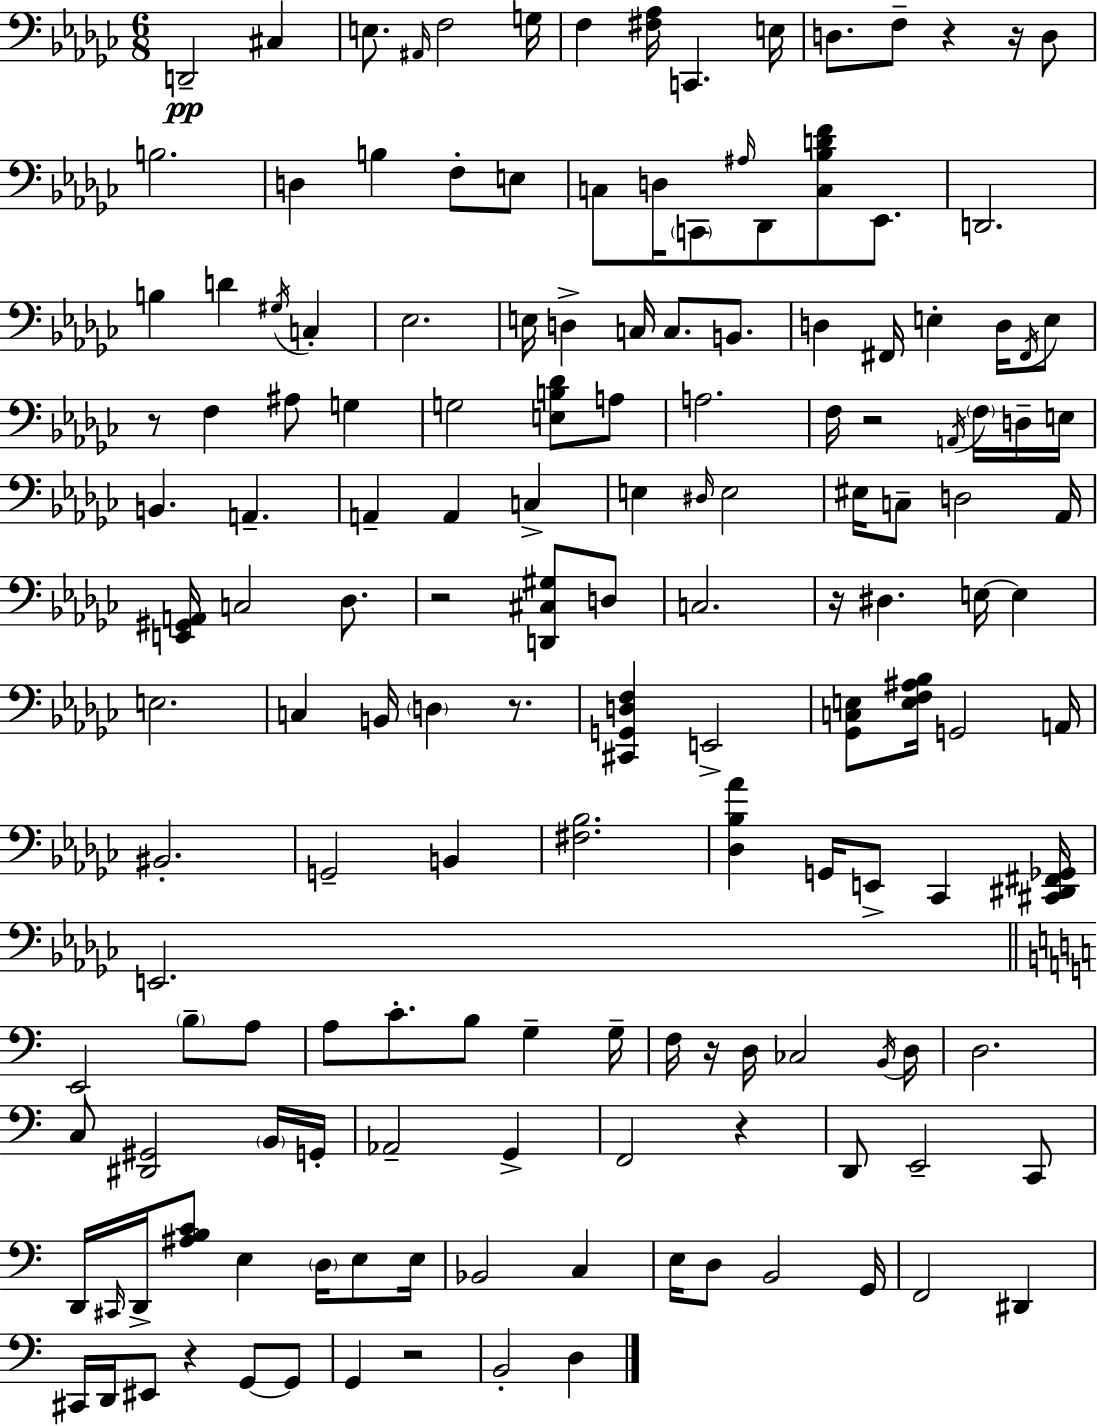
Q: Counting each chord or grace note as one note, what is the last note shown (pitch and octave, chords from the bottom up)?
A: D3